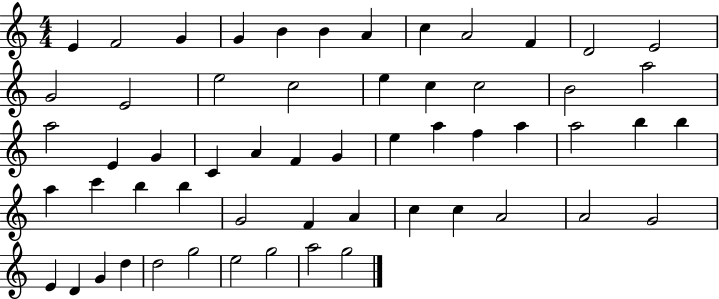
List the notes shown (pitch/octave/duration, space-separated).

E4/q F4/h G4/q G4/q B4/q B4/q A4/q C5/q A4/h F4/q D4/h E4/h G4/h E4/h E5/h C5/h E5/q C5/q C5/h B4/h A5/h A5/h E4/q G4/q C4/q A4/q F4/q G4/q E5/q A5/q F5/q A5/q A5/h B5/q B5/q A5/q C6/q B5/q B5/q G4/h F4/q A4/q C5/q C5/q A4/h A4/h G4/h E4/q D4/q G4/q D5/q D5/h G5/h E5/h G5/h A5/h G5/h